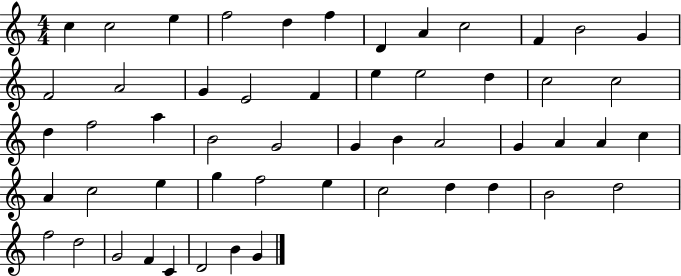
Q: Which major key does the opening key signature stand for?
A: C major